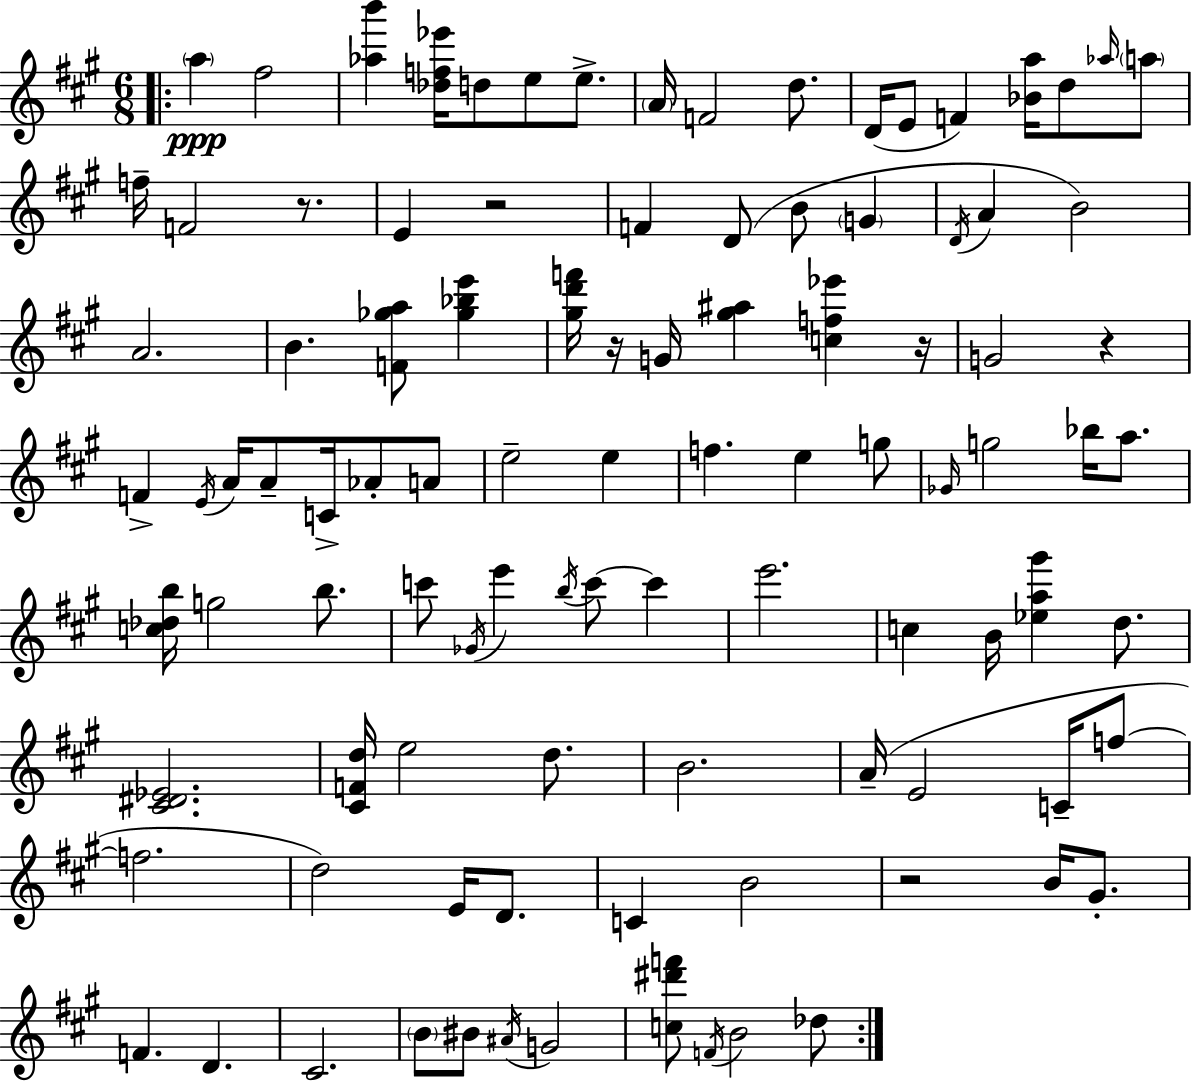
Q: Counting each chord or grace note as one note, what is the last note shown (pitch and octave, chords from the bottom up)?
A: Db5